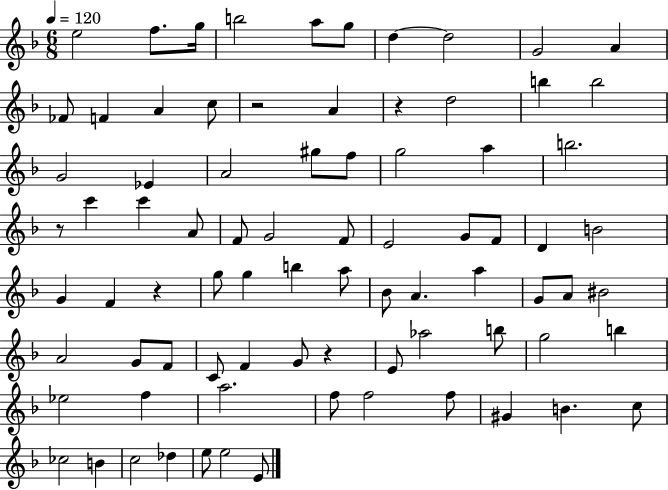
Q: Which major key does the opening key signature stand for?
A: F major